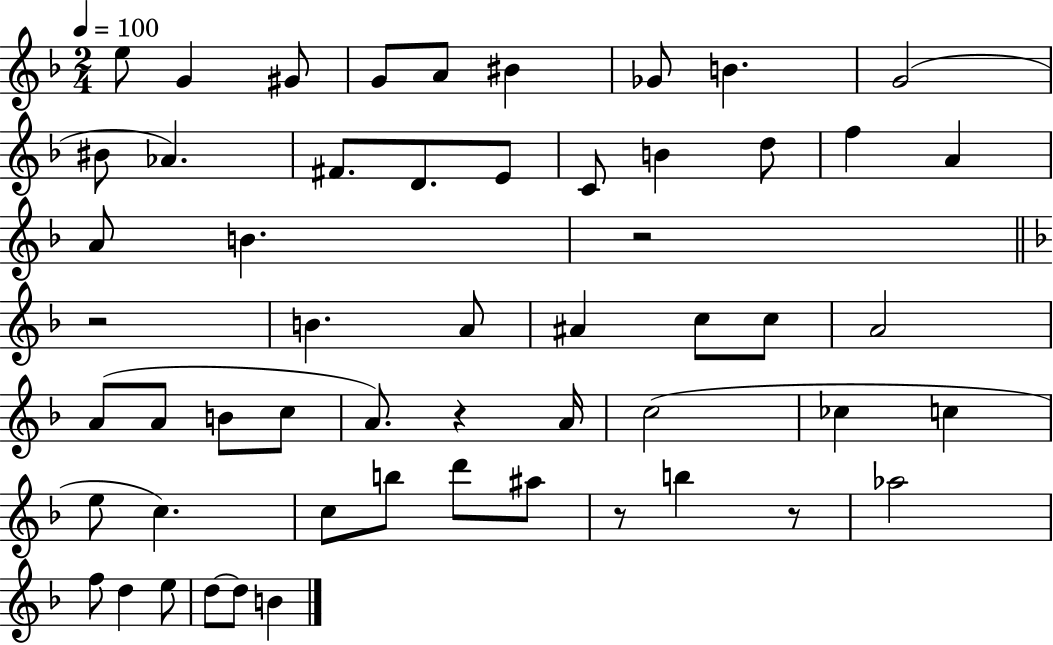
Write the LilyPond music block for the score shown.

{
  \clef treble
  \numericTimeSignature
  \time 2/4
  \key f \major
  \tempo 4 = 100
  e''8 g'4 gis'8 | g'8 a'8 bis'4 | ges'8 b'4. | g'2( | \break bis'8 aes'4.) | fis'8. d'8. e'8 | c'8 b'4 d''8 | f''4 a'4 | \break a'8 b'4. | r2 | \bar "||" \break \key f \major r2 | b'4. a'8 | ais'4 c''8 c''8 | a'2 | \break a'8( a'8 b'8 c''8 | a'8.) r4 a'16 | c''2( | ces''4 c''4 | \break e''8 c''4.) | c''8 b''8 d'''8 ais''8 | r8 b''4 r8 | aes''2 | \break f''8 d''4 e''8 | d''8~ d''8 b'4 | \bar "|."
}